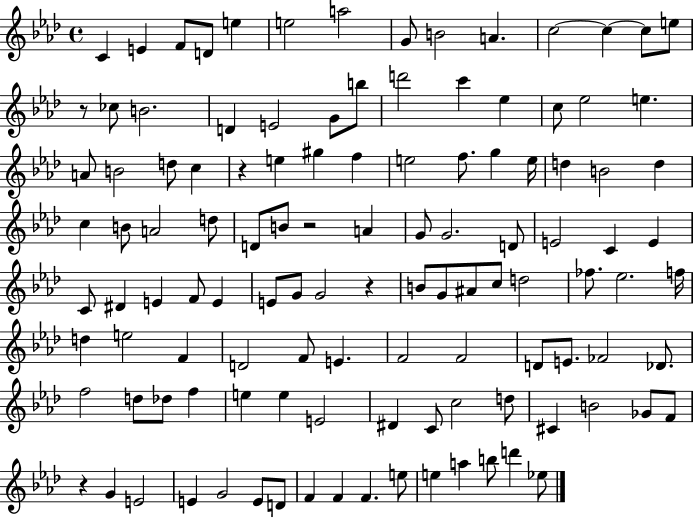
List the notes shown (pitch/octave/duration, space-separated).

C4/q E4/q F4/e D4/e E5/q E5/h A5/h G4/e B4/h A4/q. C5/h C5/q C5/e E5/e R/e Cb5/e B4/h. D4/q E4/h G4/e B5/e D6/h C6/q Eb5/q C5/e Eb5/h E5/q. A4/e B4/h D5/e C5/q R/q E5/q G#5/q F5/q E5/h F5/e. G5/q E5/s D5/q B4/h D5/q C5/q B4/e A4/h D5/e D4/e B4/e R/h A4/q G4/e G4/h. D4/e E4/h C4/q E4/q C4/e D#4/q E4/q F4/e E4/q E4/e G4/e G4/h R/q B4/e G4/e A#4/e C5/e D5/h Fb5/e. Eb5/h. F5/s D5/q E5/h F4/q D4/h F4/e E4/q. F4/h F4/h D4/e E4/e. Fb4/h Db4/e. F5/h D5/e Db5/e F5/q E5/q E5/q E4/h D#4/q C4/e C5/h D5/e C#4/q B4/h Gb4/e F4/e R/q G4/q E4/h E4/q G4/h E4/e D4/e F4/q F4/q F4/q. E5/e E5/q A5/q B5/e D6/q Eb5/e